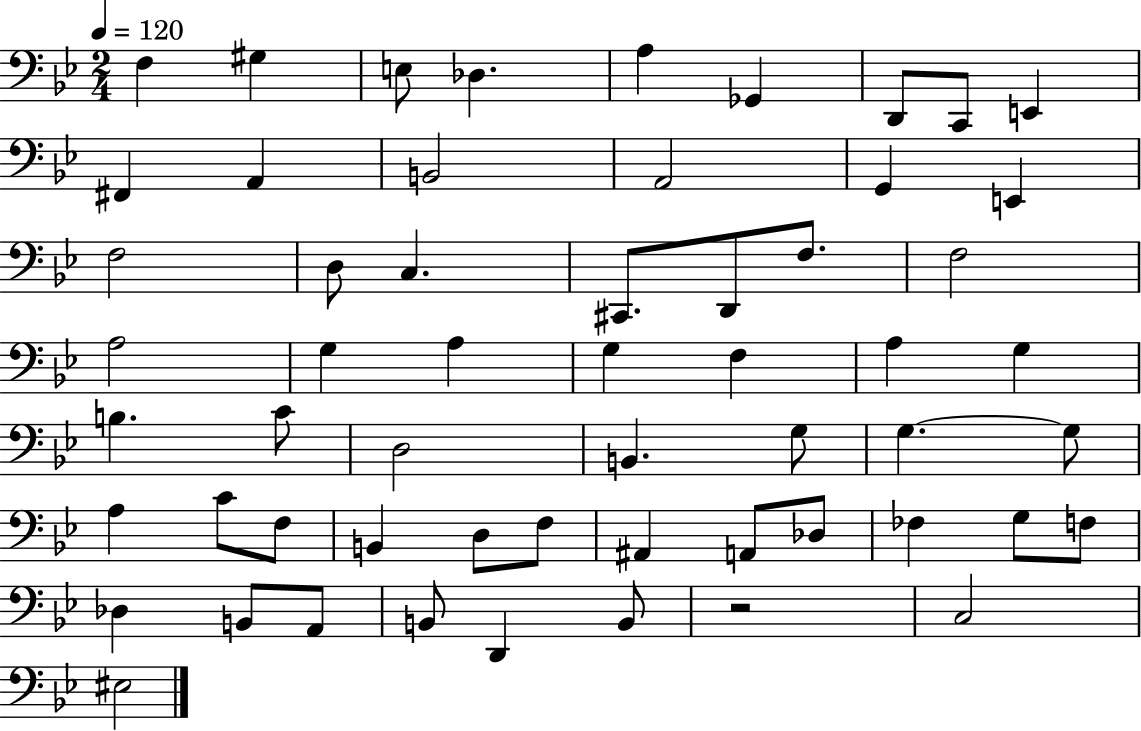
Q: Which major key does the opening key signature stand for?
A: Bb major